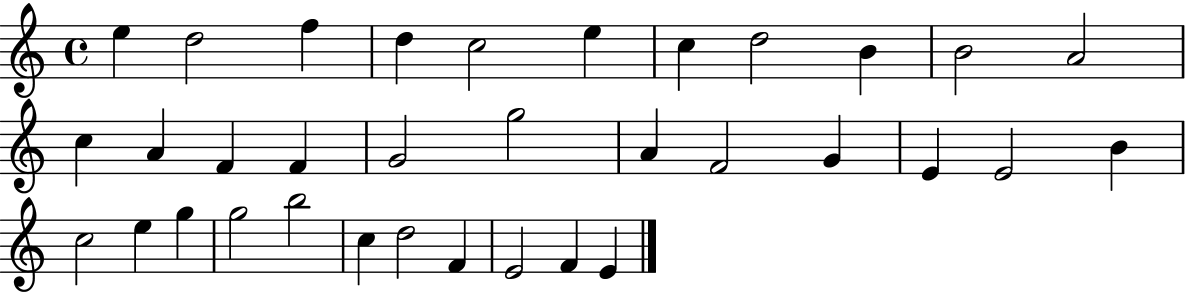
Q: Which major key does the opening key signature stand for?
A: C major